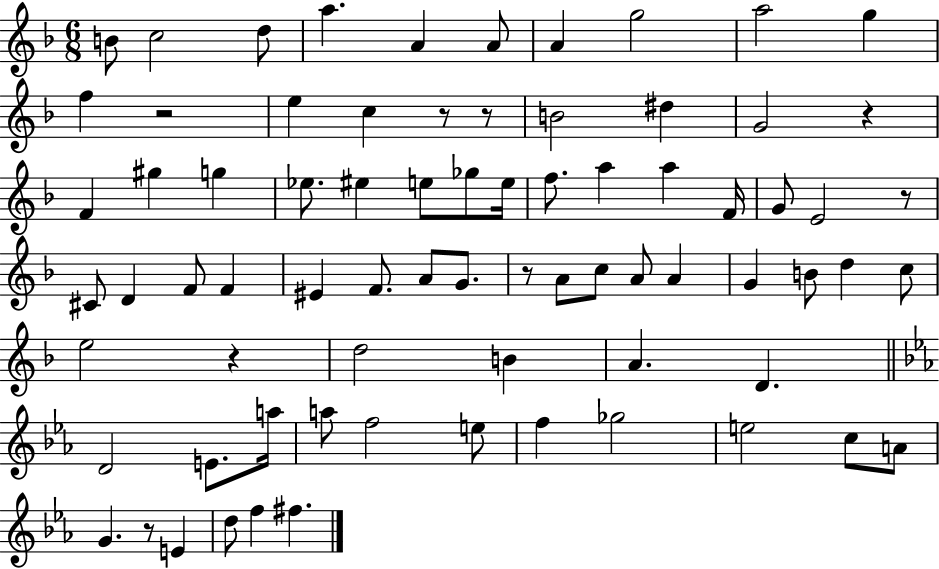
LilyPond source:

{
  \clef treble
  \numericTimeSignature
  \time 6/8
  \key f \major
  b'8 c''2 d''8 | a''4. a'4 a'8 | a'4 g''2 | a''2 g''4 | \break f''4 r2 | e''4 c''4 r8 r8 | b'2 dis''4 | g'2 r4 | \break f'4 gis''4 g''4 | ees''8. eis''4 e''8 ges''8 e''16 | f''8. a''4 a''4 f'16 | g'8 e'2 r8 | \break cis'8 d'4 f'8 f'4 | eis'4 f'8. a'8 g'8. | r8 a'8 c''8 a'8 a'4 | g'4 b'8 d''4 c''8 | \break e''2 r4 | d''2 b'4 | a'4. d'4. | \bar "||" \break \key ees \major d'2 e'8. a''16 | a''8 f''2 e''8 | f''4 ges''2 | e''2 c''8 a'8 | \break g'4. r8 e'4 | d''8 f''4 fis''4. | \bar "|."
}